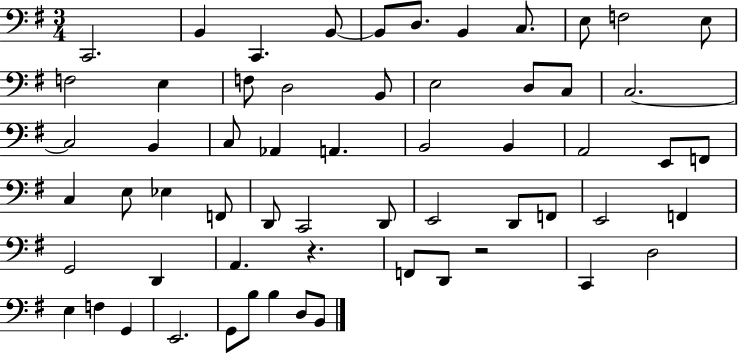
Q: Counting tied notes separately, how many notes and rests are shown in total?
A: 60